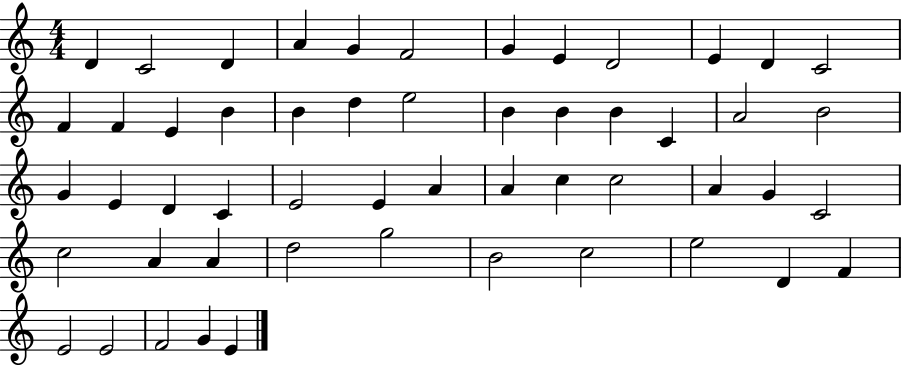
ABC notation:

X:1
T:
M:4/4
L:1/8
K:C
D2 C4 D2 | A2 G2 F4 | G2 E2 D4 | E2 D2 C4 |
F2 F2 E2 B2 | B2 d2 e4 | B2 B2 B2 C2 | A4 B4 |
G2 E2 D2 C2 | E4 E2 A2 | A2 c2 c4 | A2 G2 C4 |
c4 A2 A2 | d4 g4 | B4 c4 | e4 D2 F2 |
E4 E4 | F4 G2 E2 |]